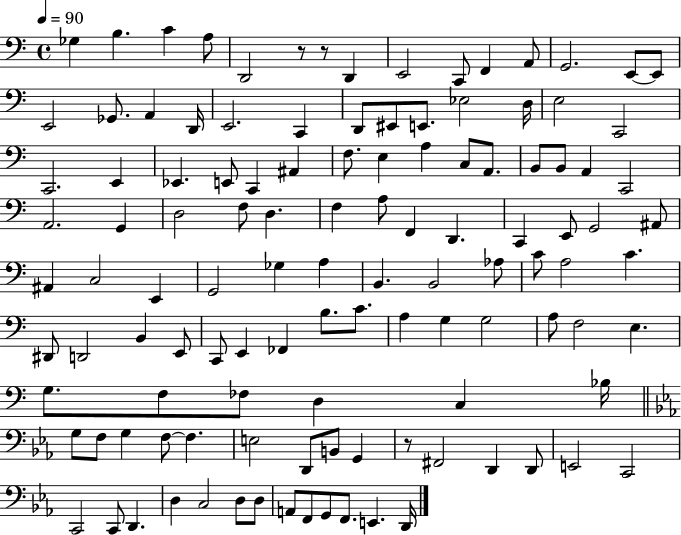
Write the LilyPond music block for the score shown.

{
  \clef bass
  \time 4/4
  \defaultTimeSignature
  \key c \major
  \tempo 4 = 90
  ges4 b4. c'4 a8 | d,2 r8 r8 d,4 | e,2 c,8 f,4 a,8 | g,2. e,8~ e,8 | \break e,2 ges,8. a,4 d,16 | e,2. c,4 | d,8 eis,8 e,8. ees2 d16 | e2 c,2 | \break c,2. e,4 | ees,4. e,8 c,4 ais,4 | f8. e4 a4 c8 a,8. | b,8 b,8 a,4 c,2 | \break a,2. g,4 | d2 f8 d4. | f4 a8 f,4 d,4. | c,4 e,8 g,2 ais,8 | \break ais,4 c2 e,4 | g,2 ges4 a4 | b,4. b,2 aes8 | c'8 a2 c'4. | \break dis,8 d,2 b,4 e,8 | c,8 e,4 fes,4 b8. c'8. | a4 g4 g2 | a8 f2 e4. | \break g8. f8 fes8 d4 c4 bes16 | \bar "||" \break \key ees \major g8 f8 g4 f8~ f4. | e2 d,8 b,8 g,4 | r8 fis,2 d,4 d,8 | e,2 c,2 | \break c,2 c,8 d,4. | d4 c2 d8 d8 | a,8 f,8 g,8 f,8. e,4. d,16 | \bar "|."
}